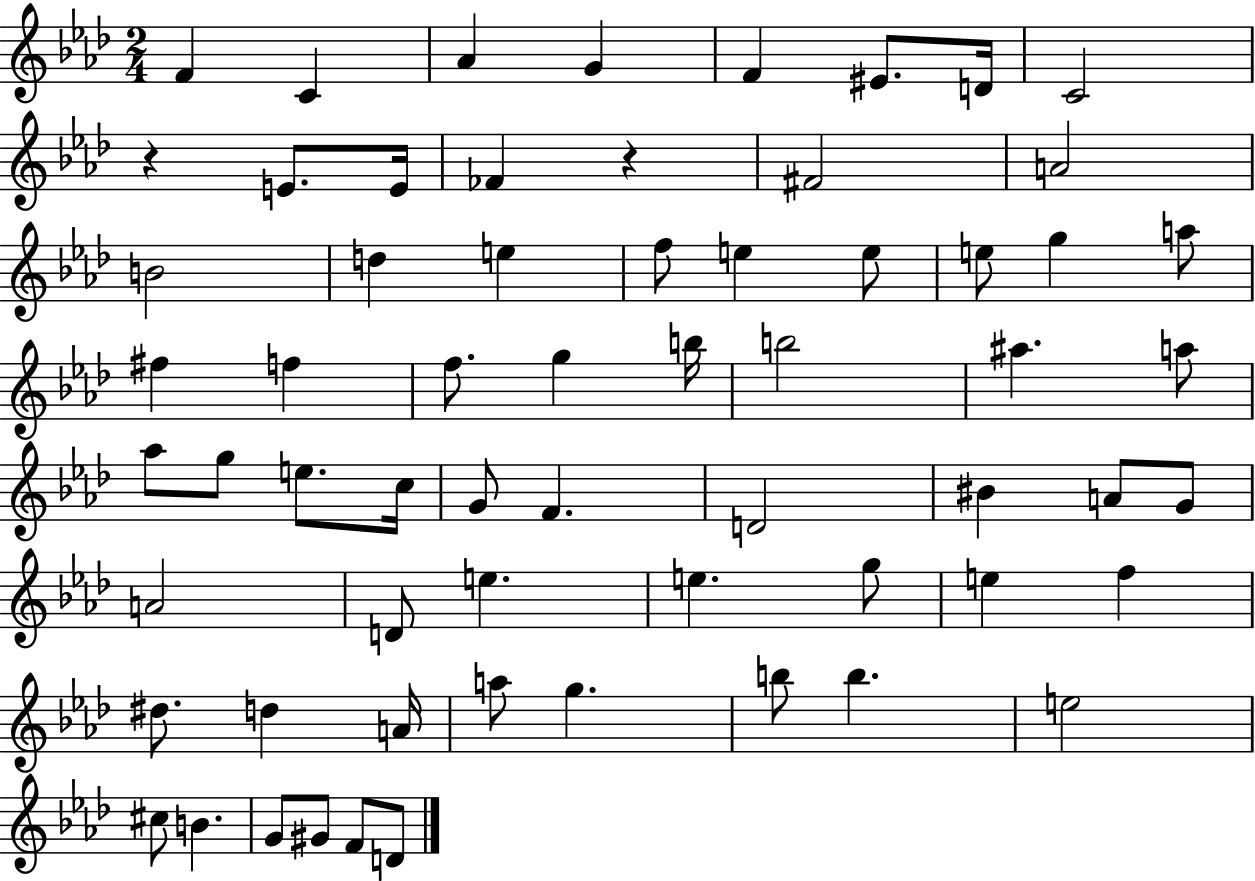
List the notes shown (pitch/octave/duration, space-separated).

F4/q C4/q Ab4/q G4/q F4/q E#4/e. D4/s C4/h R/q E4/e. E4/s Fb4/q R/q F#4/h A4/h B4/h D5/q E5/q F5/e E5/q E5/e E5/e G5/q A5/e F#5/q F5/q F5/e. G5/q B5/s B5/h A#5/q. A5/e Ab5/e G5/e E5/e. C5/s G4/e F4/q. D4/h B#4/q A4/e G4/e A4/h D4/e E5/q. E5/q. G5/e E5/q F5/q D#5/e. D5/q A4/s A5/e G5/q. B5/e B5/q. E5/h C#5/e B4/q. G4/e G#4/e F4/e D4/e